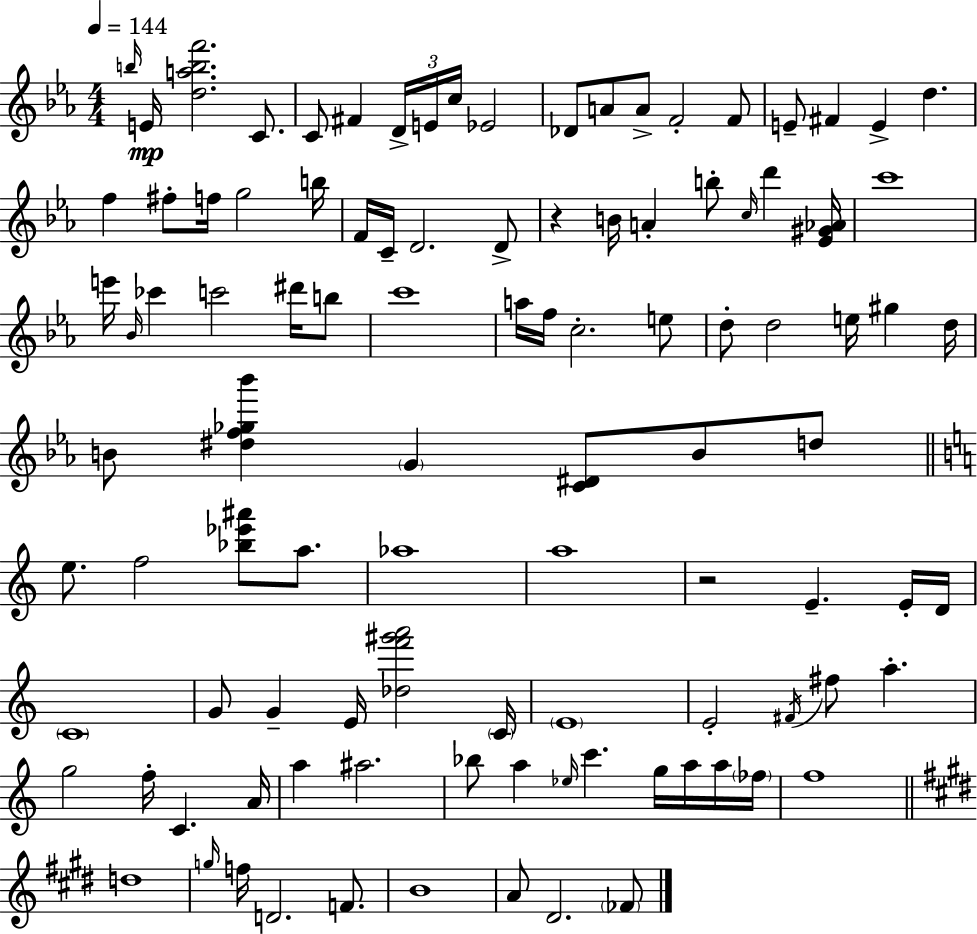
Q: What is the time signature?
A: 4/4